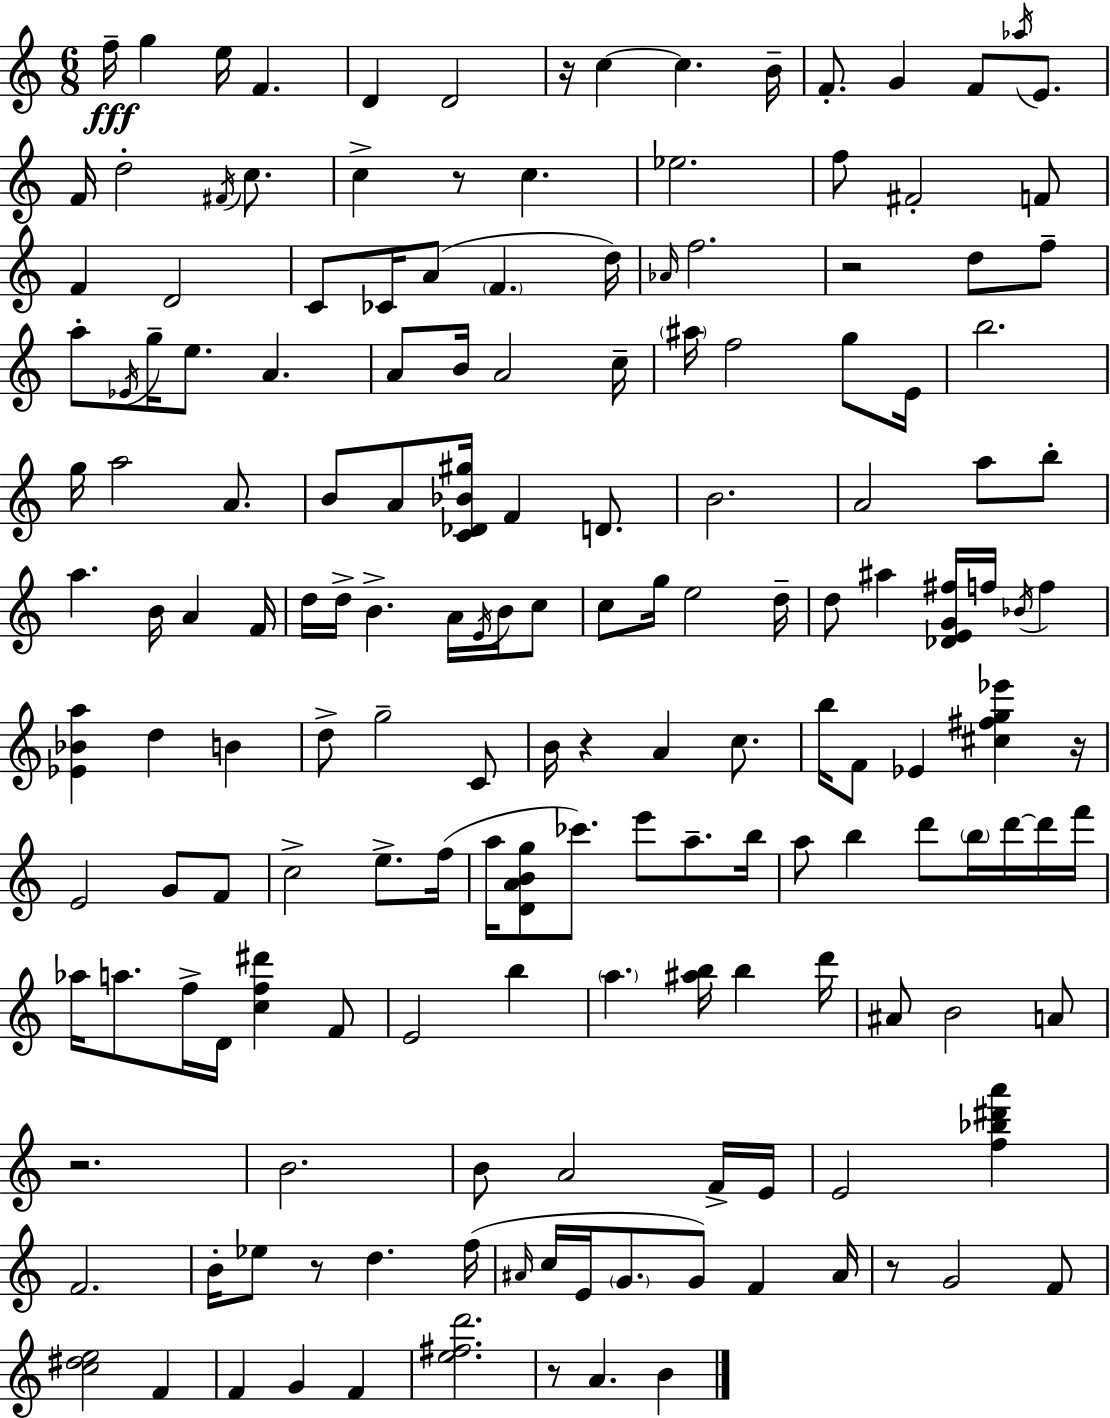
X:1
T:
M:6/8
L:1/8
K:Am
!fff!!tenuto!f/2 g2 e/2 F3 | D2 D4 | z/2 c2- c3 !tenuto!B/2 | .F3/2 G2 F {/_a/2} E3/2 |
F/2 .d4 {/^F/2} c3/2 | !accent!c2 z c3 | _e6 | f .^F4 =F |
F2 D4 | C _C/2 (A F3 d/2) | {_A/2} f6 | z4 d !tenuto!f |
.a {/_E/2} !tenuto!g/2 =e3/2 A3 | A B/2 A4 !tenuto!c/2 | ^a/2 f4 g E/2 | b6 |
g/2 a4 A3/2 | B A [C_D_B^g]/2 F2 =D3/2 | B6 | A4 a .b |
a3 B/2 A2 F/2 | d/2 !accent!d/2 !accent!B3 A/2 {/E/2} B/2 c | c g/2 e4 !tenuto!d/2 | d ^a2 [_DEG^f]/2 =f/2 {/_B/2} =f2 |
[_E_Ba]2 d2 =B2 | !accent!d !tenuto!g4 C | B/2 z2 A2 c3/2 | b/2 F _E2 [^c^fg_e']2 z/2 |
E4 G F | !accent!c4 !accent!e3/2 (f/2 | a/2 [DABg] _c'3/2) e' !tenuto!a3/2 b/2 | a b2 d' b/2 d'/2- d'/2 f'/2 |
_a/2 =a3/2 !accent!f/2 D/2 [cf^d']2 F | E4 b2 | a3 [^ab]/2 b2 d'/2 | ^A B4 =A |
z6 | B6 | B A4 !accent!F/2 E/2 | E4 [f_b^d'a']2 |
F6 | .B/2 _e z d3 (f/2 | {^A/2} c/2 E/2 G3/2 G) F2 ^A/2 | z G4 F |
[c^de]4 F2 | F2 G2 F2 | [e^fd']6 | z A3 B2 |]